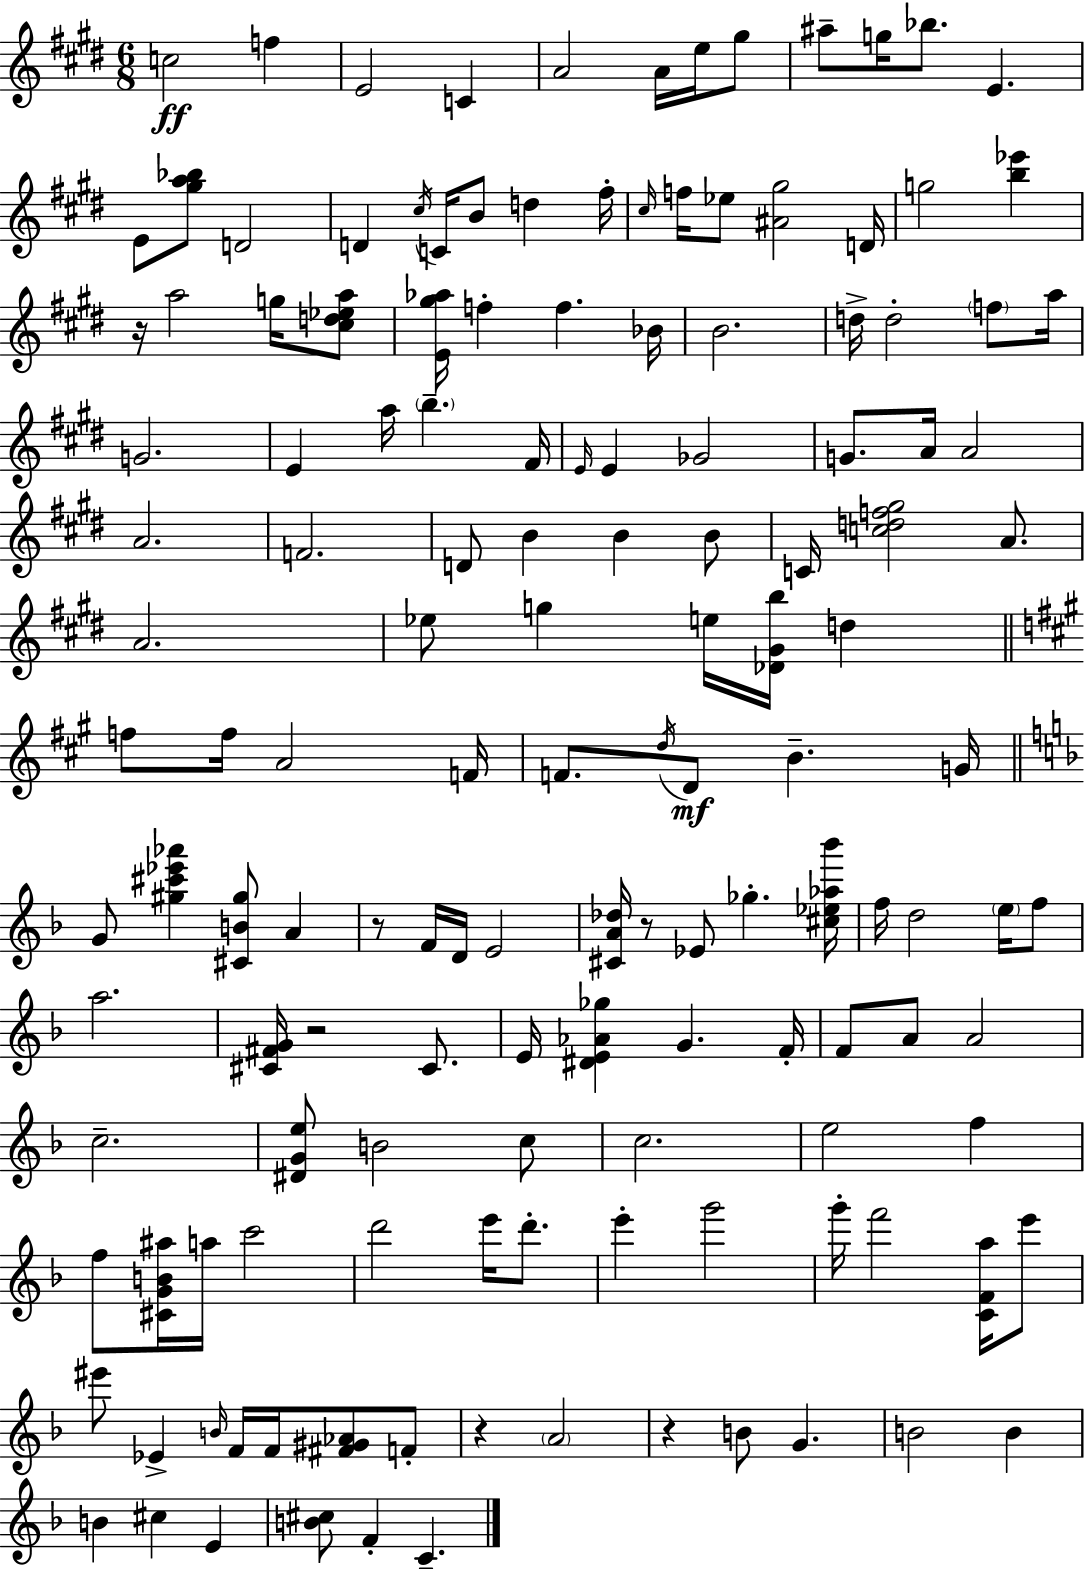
C5/h F5/q E4/h C4/q A4/h A4/s E5/s G#5/e A#5/e G5/s Bb5/e. E4/q. E4/e [G#5,A5,Bb5]/e D4/h D4/q {C#5/s} C4/s B4/e D5/q F#5/s {C#5/s} F5/s Eb5/e [A#4,G#5]/h D4/s G5/h [B5,Eb6]/q R/s A5/h G5/s [C#5,D5,Eb5,A5]/e [E4,G#5,Ab5]/s F5/q F5/q. Bb4/s B4/h. D5/s D5/h F5/e A5/s G4/h. E4/q A5/s B5/q. F#4/s {E4/s} E4/q Gb4/h G4/e. A4/s A4/h A4/h. F4/h. D4/e B4/q B4/q B4/e C4/s [C5,D5,F5,G#5]/h A4/e. A4/h. Eb5/e G5/q E5/s [Db4,G#4,B5]/s D5/q F5/e F5/s A4/h F4/s F4/e. {D5/s} D4/e B4/q. G4/s G4/e [G#5,C#6,Eb6,Ab6]/q [C#4,B4,G#5]/e A4/q R/e F4/s D4/s E4/h [C#4,A4,Db5]/s R/e Eb4/e Gb5/q. [C#5,Eb5,Ab5,Bb6]/s F5/s D5/h E5/s F5/e A5/h. [C#4,F#4,G4]/s R/h C#4/e. E4/s [D#4,E4,Ab4,Gb5]/q G4/q. F4/s F4/e A4/e A4/h C5/h. [D#4,G4,E5]/e B4/h C5/e C5/h. E5/h F5/q F5/e [C#4,G4,B4,A#5]/s A5/s C6/h D6/h E6/s D6/e. E6/q G6/h G6/s F6/h [C4,F4,A5]/s E6/e E#6/e Eb4/q {B4/s} F4/s F4/s [F#4,G#4,Ab4]/e F4/e R/q A4/h R/q B4/e G4/q. B4/h B4/q B4/q C#5/q E4/q [B4,C#5]/e F4/q C4/q.